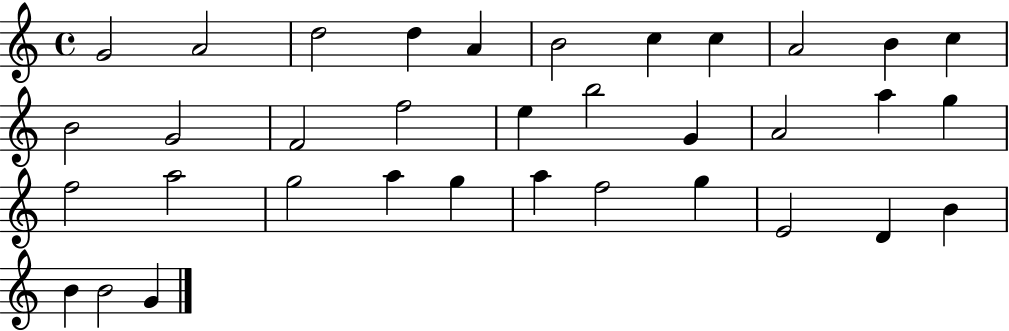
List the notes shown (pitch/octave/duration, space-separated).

G4/h A4/h D5/h D5/q A4/q B4/h C5/q C5/q A4/h B4/q C5/q B4/h G4/h F4/h F5/h E5/q B5/h G4/q A4/h A5/q G5/q F5/h A5/h G5/h A5/q G5/q A5/q F5/h G5/q E4/h D4/q B4/q B4/q B4/h G4/q